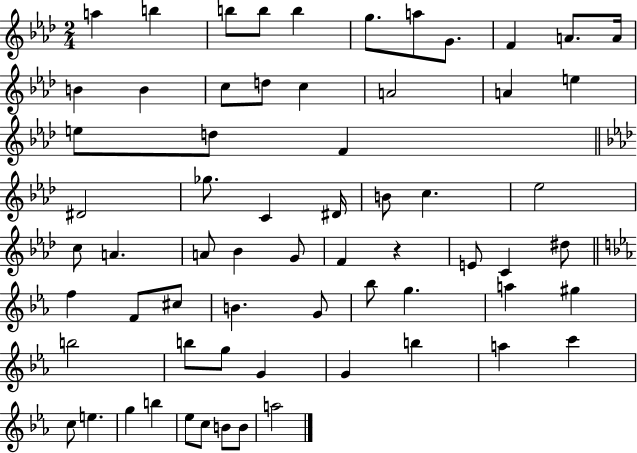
{
  \clef treble
  \numericTimeSignature
  \time 2/4
  \key aes \major
  a''4 b''4 | b''8 b''8 b''4 | g''8. a''8 g'8. | f'4 a'8. a'16 | \break b'4 b'4 | c''8 d''8 c''4 | a'2 | a'4 e''4 | \break e''8 d''8 f'4 | \bar "||" \break \key f \minor dis'2 | ges''8. c'4 dis'16 | b'8 c''4. | ees''2 | \break c''8 a'4. | a'8 bes'4 g'8 | f'4 r4 | e'8 c'4 dis''8 | \break \bar "||" \break \key ees \major f''4 f'8 cis''8 | b'4. g'8 | bes''8 g''4. | a''4 gis''4 | \break b''2 | b''8 g''8 g'4 | g'4 b''4 | a''4 c'''4 | \break c''8 e''4. | g''4 b''4 | ees''8 c''8 b'8 b'8 | a''2 | \break \bar "|."
}